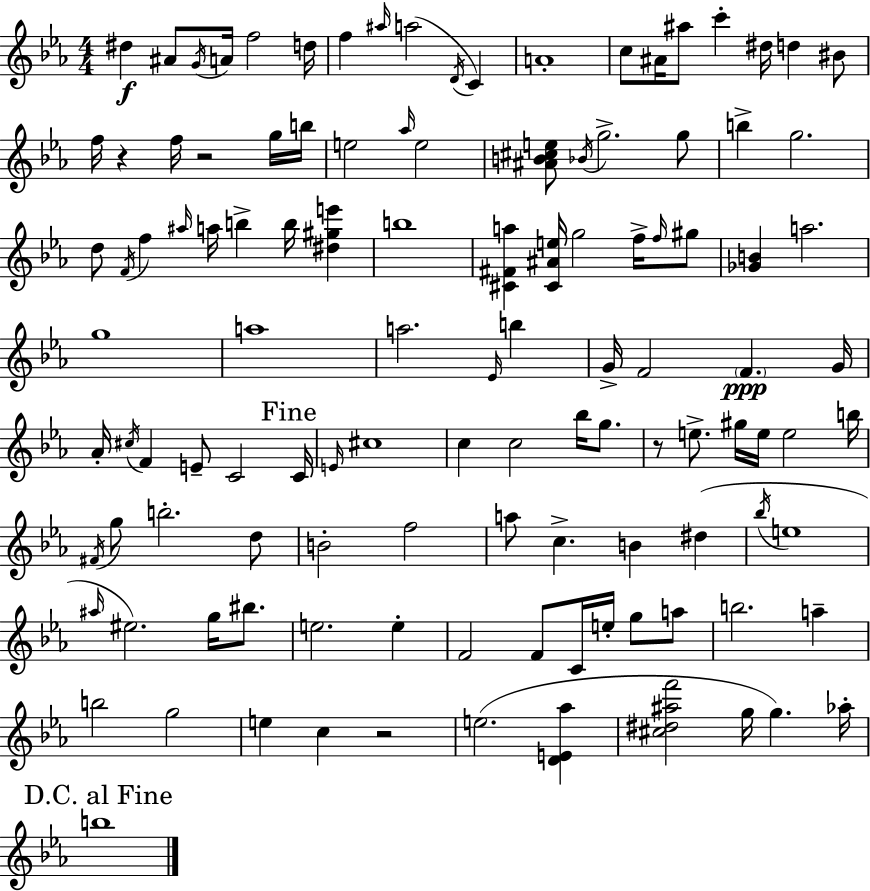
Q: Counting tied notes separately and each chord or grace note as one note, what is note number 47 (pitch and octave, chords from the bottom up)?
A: G#5